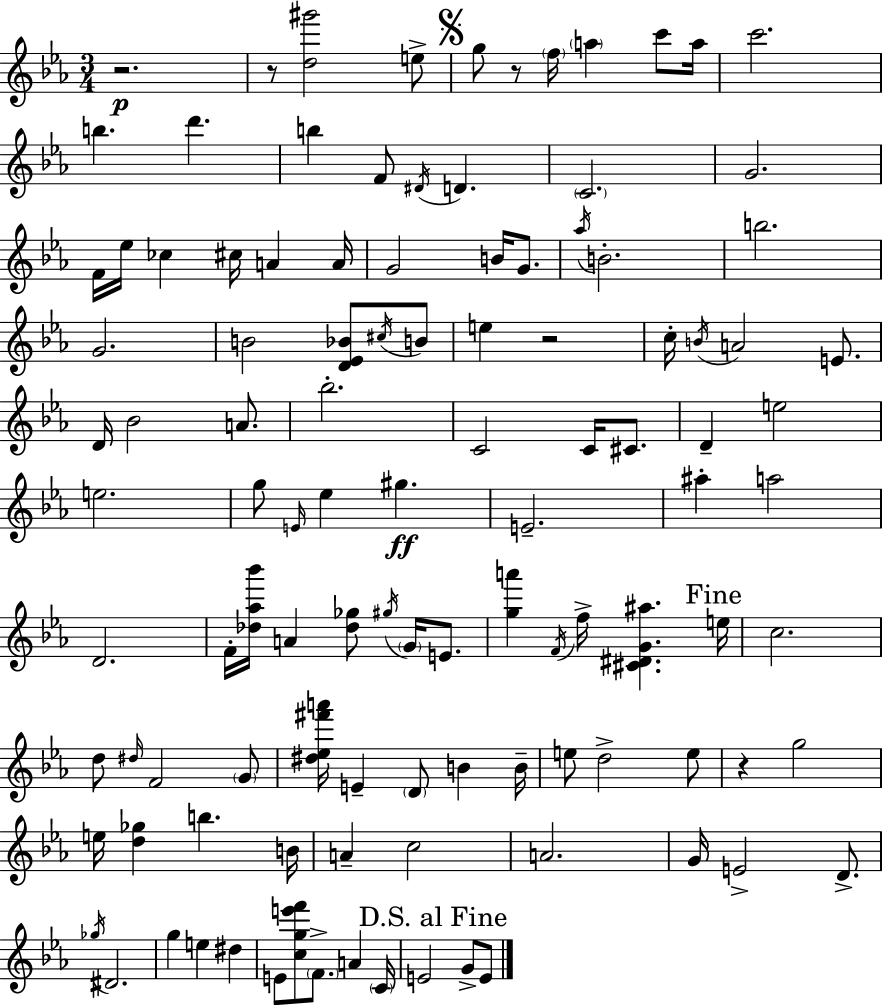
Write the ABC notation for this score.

X:1
T:
M:3/4
L:1/8
K:Eb
!p!z6 | z [d^g']4 !accent!=e !segno!| g z f/2 =a2 c' =a/2 | c'6 |
=b3 d'3 | =b2 F {/^D/2} =D3 | C6 | G6 |
F/2 e/2 _c2 ^c/2 =A2 =A/2 | G4 =B/2 G3/2 | {/a/2} .=B6 | =b6 |
G6 | =B4 [DE_B] {/^c/2} =B | =e2 z4 | .c/2 {/=B/2} =A4 =E3/2 |
D/2 B4 =A3/2 | .b6 | C4 C/2 ^C3/2 | !tenuto!D2 =e4 |
=e6 | g {=E/2} _e2 !ff!^g3 | !tenuto!=E6 | .^a2 =a4 |
D6 | .F/2 [_dab']/2 =A2 [_d_g] {/^g/2} =G/2 =E3/2 | [g=a']2 {/F/2} !accent!f/2 [^C^DG^a]3 =e/2 "^Fine"| c6 |
d {^d/2} F4 G | [^de^f'=a']/2 !tenuto!=E2 =D =B2 !tenuto!=B/2 | =e !accent!d4 =e | z2 g4 |
=e/2 [d_g]2 =b3 =B/2 | !tenuto!=A2 c4 | =A6 | G/2 !accent!=E4 !accent!D3/2 |
{/_g/2} ^D6 | g2 =e2 ^d2 | =E [cg=e'f'] !accent!F3/2 =A2 C/2 | =E4 !accent!G =E "^D.S. al Fine"|]